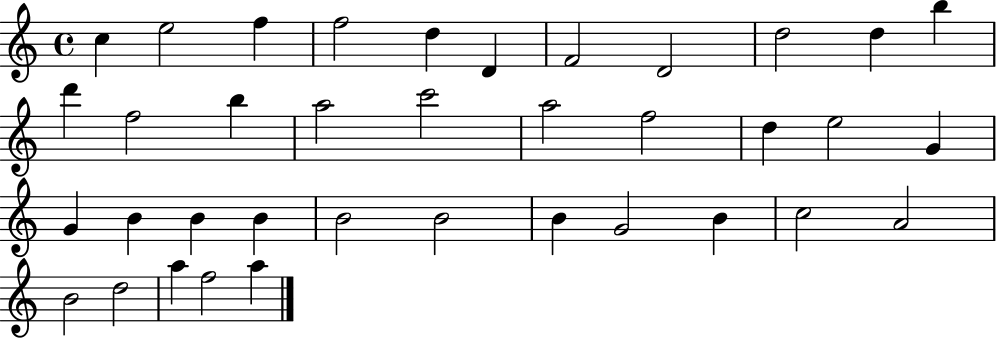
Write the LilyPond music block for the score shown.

{
  \clef treble
  \time 4/4
  \defaultTimeSignature
  \key c \major
  c''4 e''2 f''4 | f''2 d''4 d'4 | f'2 d'2 | d''2 d''4 b''4 | \break d'''4 f''2 b''4 | a''2 c'''2 | a''2 f''2 | d''4 e''2 g'4 | \break g'4 b'4 b'4 b'4 | b'2 b'2 | b'4 g'2 b'4 | c''2 a'2 | \break b'2 d''2 | a''4 f''2 a''4 | \bar "|."
}